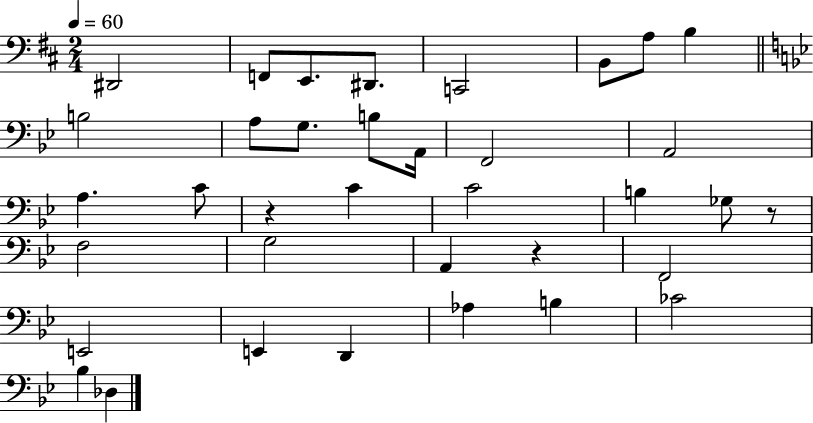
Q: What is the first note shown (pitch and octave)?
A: D#2